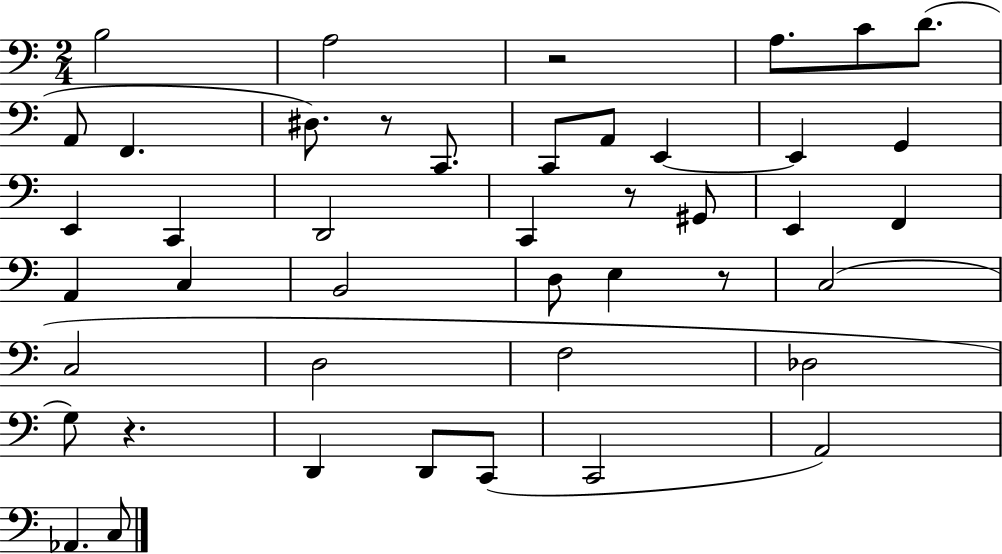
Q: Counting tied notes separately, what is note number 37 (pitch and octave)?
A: A2